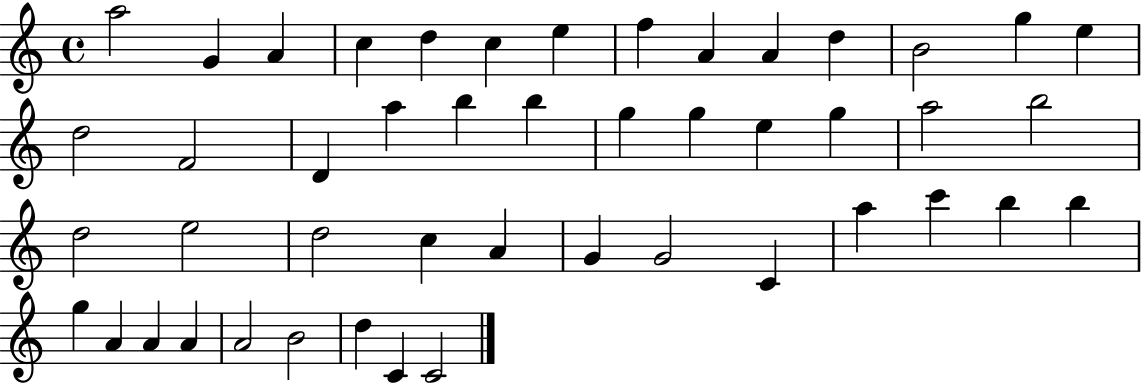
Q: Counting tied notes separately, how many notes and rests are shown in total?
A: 47